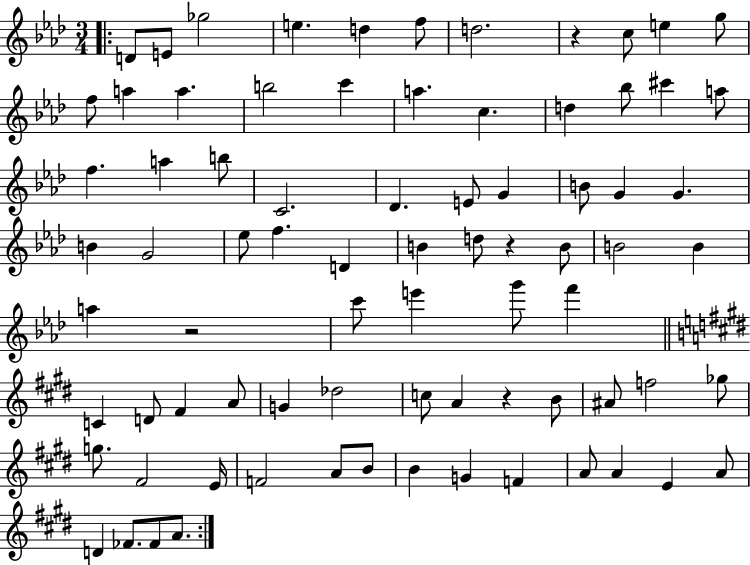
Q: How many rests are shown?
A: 4